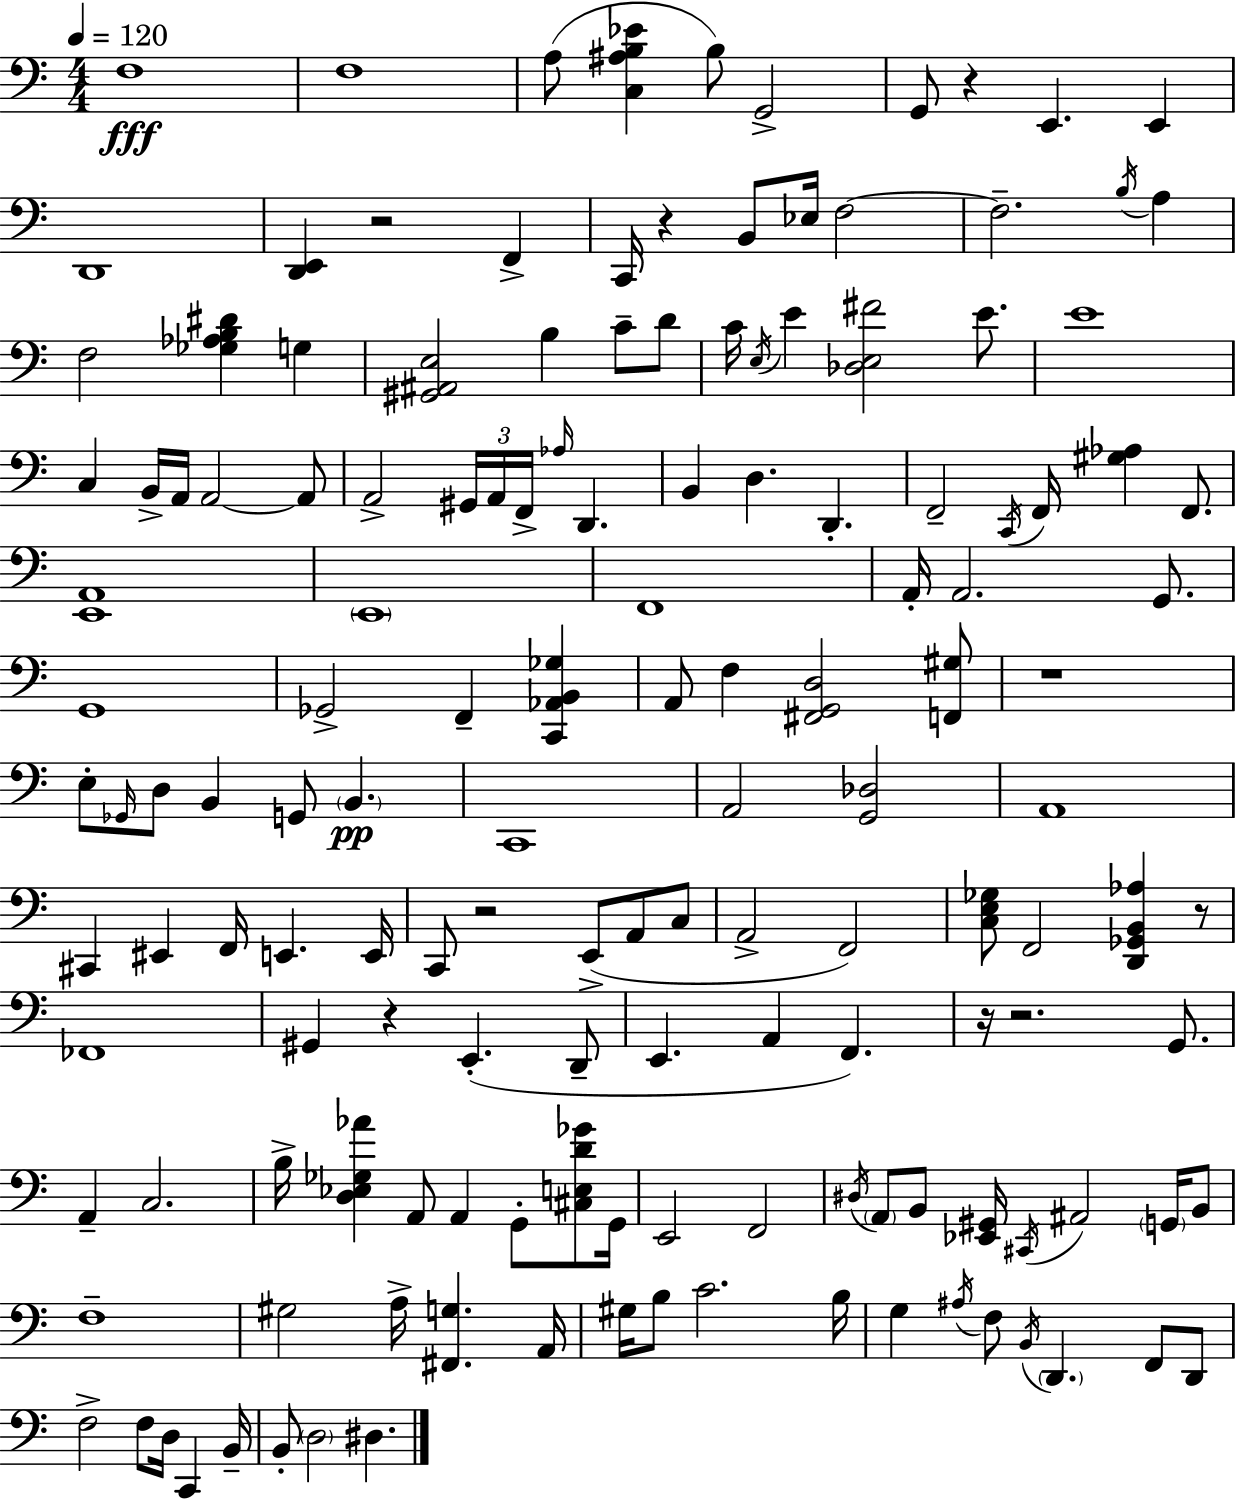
X:1
T:
M:4/4
L:1/8
Q:1/4=120
K:C clef=bass
!fff!F,8 | F,8 | (A, [C,^A,B,_E]2 B,) !accent!G,,4 | G,, z2 E,,3 E,,2 |
D,,8 | [D,,E,,]2 z4 !accent!F,,2 | C,,/2 z2 B,, _E,/2 F,4- | !tenuto!F,6 {/B,/2} A,2 |
F,4 [_G,_A,B,^D]2 =G,2 | [^G,,^A,,E,]4 B,2 !tenuto!C D | C/2 {/E,/2} E2 [_D,E,^F]4 E3/2 | E8 |
C,2 !accent!B,,/2 A,,/2 A,,4- A,, | !accent!A,,4 (3^G,,/2 A,,/2 !accent!F,,/2 {_A,/2} D,,3 | B,,2 D,3 .D,,3 | !tenuto!F,,4 {/C,,/2} F,,/2 [^G,_A,]2 F,,3/2 |
[E,,A,,]8 | E,,8 | F,,8 | .A,,/2 A,,6 G,,3/2 |
G,,8 | !accent!_G,,4 !tenuto!F,,2 [C,,_A,,B,,_G,]2 | A,, F,2 [^F,,G,,D,]4 [=F,,^G,] | z8 |
.E, {_G,,/2} D, B,,2 =G,, !pp!B,,3 | C,,8 | A,,4 [G,,_D,]4 | A,,8 |
^C,,2 ^E,,2 F,,/2 =E,,3 =E,,/2 | C,, z4 (!accent!E,, A,, C, | !accent!A,,4 F,,4) | [C,E,_G,] F,,4 [D,,_G,,B,,_A,]2 z |
_F,,8 | ^G,,2 z2 (.E,,3 !tenuto!D,, | E,,3 A,,2 F,,3) | z/2 z6 G,,3/2 |
!tenuto!A,,2 C,6 | !accent!B,/2 [D,_E,_G,_A]2 =A,, =A,,2 .=G,, [^C,=E,D_G] =G,,/2 | E,,4 F,,4 | {/^D,/2} A,, B,, [_E,,^G,,]/2 {/^C,,/2} ^A,,4 =G,,/2 B,, |
!tenuto!F,8 | ^G,4 !accent!A,/2 [^F,,=G,]3 A,,/2 | ^G,/2 B, C6 B,/2 | G,2 {/^A,/2} F, {/B,,/2} D,,3 F,, D,, |
!accent!F,4 F, D,/2 C,,2 !tenuto!B,,/2 | .B,, D,4 ^D,3 |]